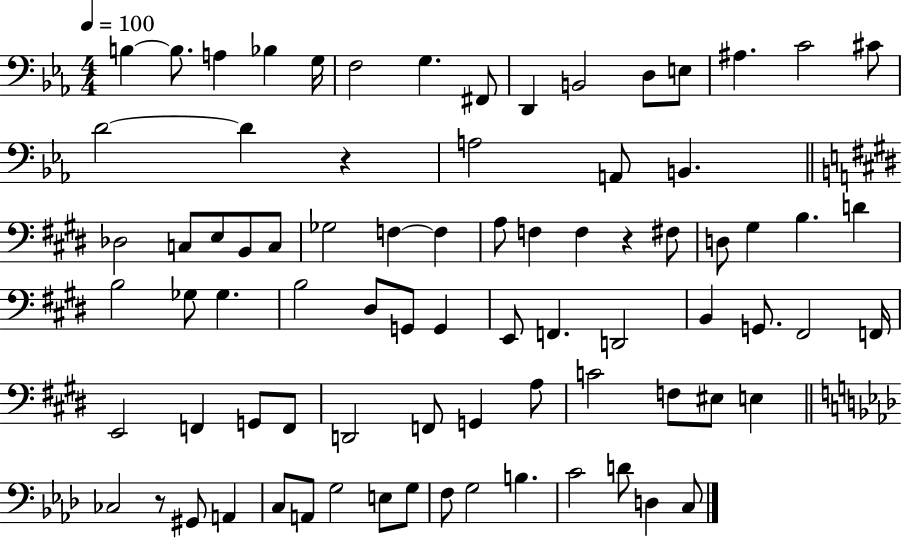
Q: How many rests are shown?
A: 3